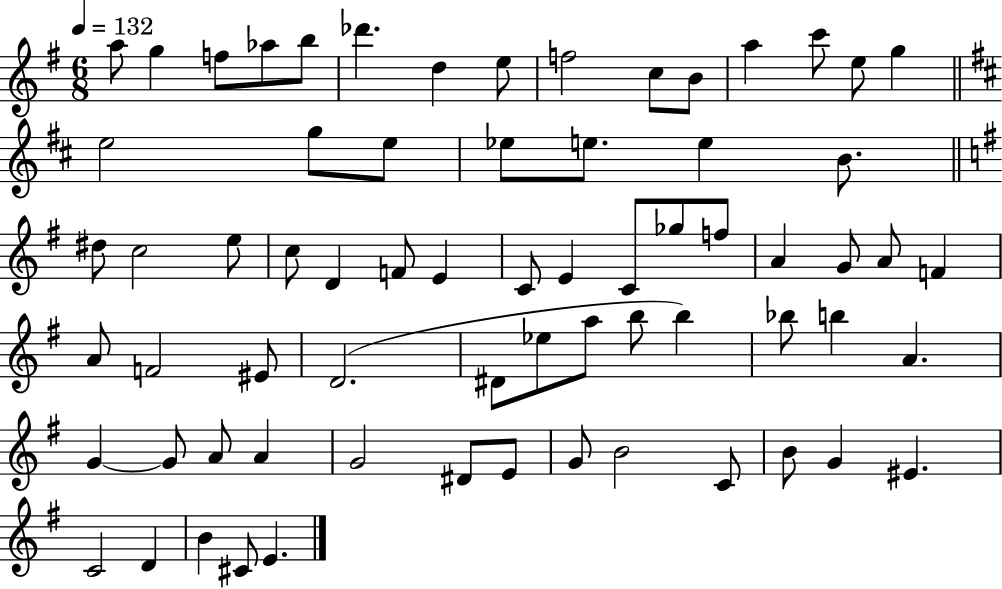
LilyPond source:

{
  \clef treble
  \numericTimeSignature
  \time 6/8
  \key g \major
  \tempo 4 = 132
  a''8 g''4 f''8 aes''8 b''8 | des'''4. d''4 e''8 | f''2 c''8 b'8 | a''4 c'''8 e''8 g''4 | \break \bar "||" \break \key d \major e''2 g''8 e''8 | ees''8 e''8. e''4 b'8. | \bar "||" \break \key g \major dis''8 c''2 e''8 | c''8 d'4 f'8 e'4 | c'8 e'4 c'8 ges''8 f''8 | a'4 g'8 a'8 f'4 | \break a'8 f'2 eis'8 | d'2.( | dis'8 ees''8 a''8 b''8 b''4) | bes''8 b''4 a'4. | \break g'4~ g'8 a'8 a'4 | g'2 dis'8 e'8 | g'8 b'2 c'8 | b'8 g'4 eis'4. | \break c'2 d'4 | b'4 cis'8 e'4. | \bar "|."
}